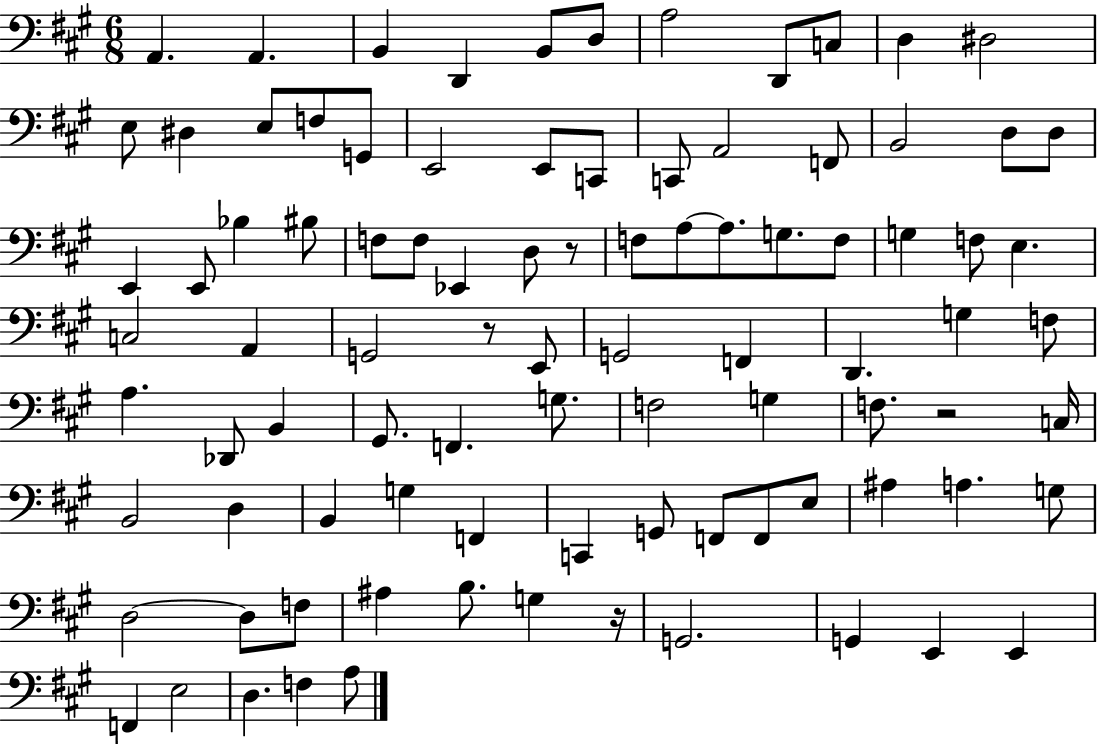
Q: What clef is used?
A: bass